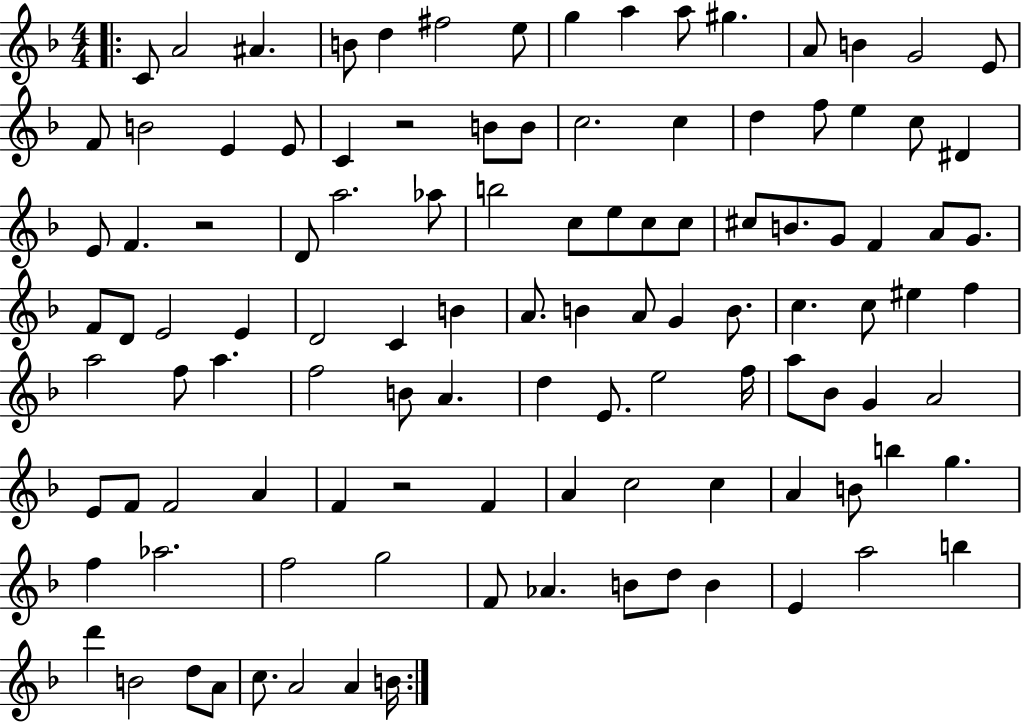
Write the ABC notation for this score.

X:1
T:
M:4/4
L:1/8
K:F
|: C A4 ^A3 | =B d2 ^f4 e | g2 a2 a ^g3 | A =B2 G4 E |
F =B4 E2 E | C2 z4 =B =B | c6 c2 | d2 f e2 c ^D2 |
E F3 z4 | D a6 _a | =b4 c e c c | ^c =B3/2 G F2 A G3/2 |
F D E4 E2 | D4 C2 =B2 | A3/2 =B2 A G2 =B3/2 | c3 c ^e2 f2 |
a4 f a3 | f4 =B A3 | d2 E3/2 e4 f/2 | a B G2 A4 |
E F F4 A2 | F2 z4 F2 | A2 c4 c2 | A2 =B =b2 g3 |
f2 _a6 | f4 g4 | F _A3 =B d =B2 | E2 a4 =b2 |
d'2 =B4 d A | c3/2 A4 A2 =B/2 :|